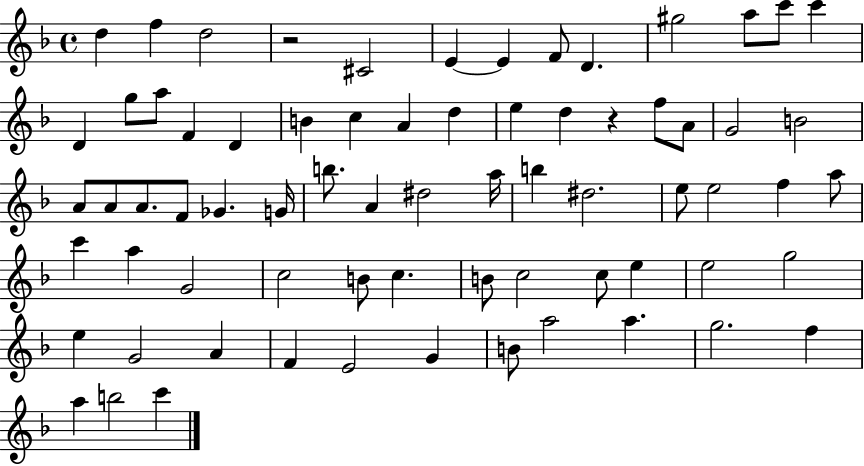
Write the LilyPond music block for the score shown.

{
  \clef treble
  \time 4/4
  \defaultTimeSignature
  \key f \major
  d''4 f''4 d''2 | r2 cis'2 | e'4~ e'4 f'8 d'4. | gis''2 a''8 c'''8 c'''4 | \break d'4 g''8 a''8 f'4 d'4 | b'4 c''4 a'4 d''4 | e''4 d''4 r4 f''8 a'8 | g'2 b'2 | \break a'8 a'8 a'8. f'8 ges'4. g'16 | b''8. a'4 dis''2 a''16 | b''4 dis''2. | e''8 e''2 f''4 a''8 | \break c'''4 a''4 g'2 | c''2 b'8 c''4. | b'8 c''2 c''8 e''4 | e''2 g''2 | \break e''4 g'2 a'4 | f'4 e'2 g'4 | b'8 a''2 a''4. | g''2. f''4 | \break a''4 b''2 c'''4 | \bar "|."
}